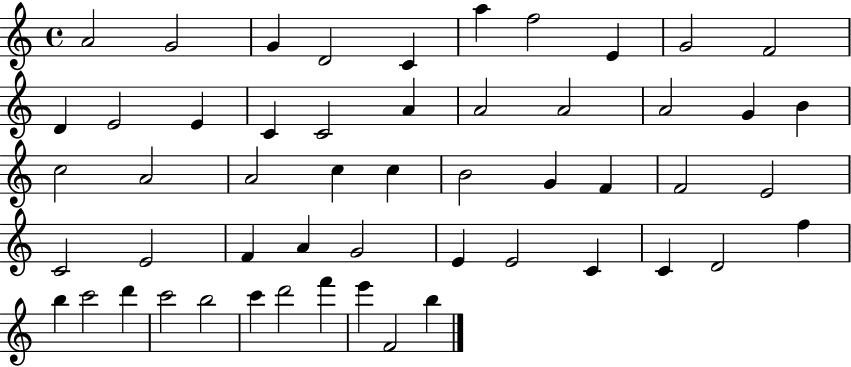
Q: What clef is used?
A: treble